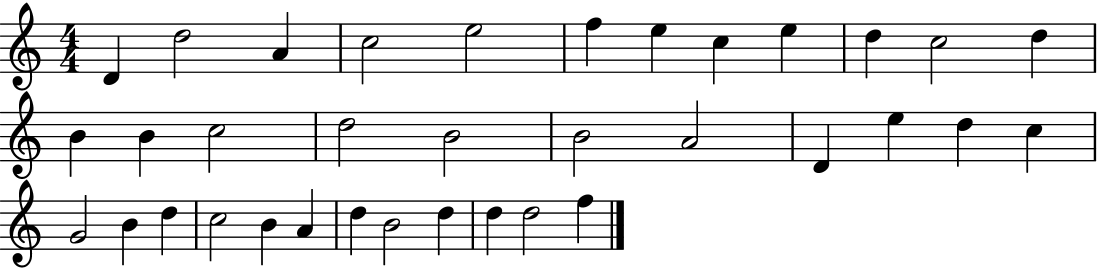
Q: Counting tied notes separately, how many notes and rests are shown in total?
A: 35